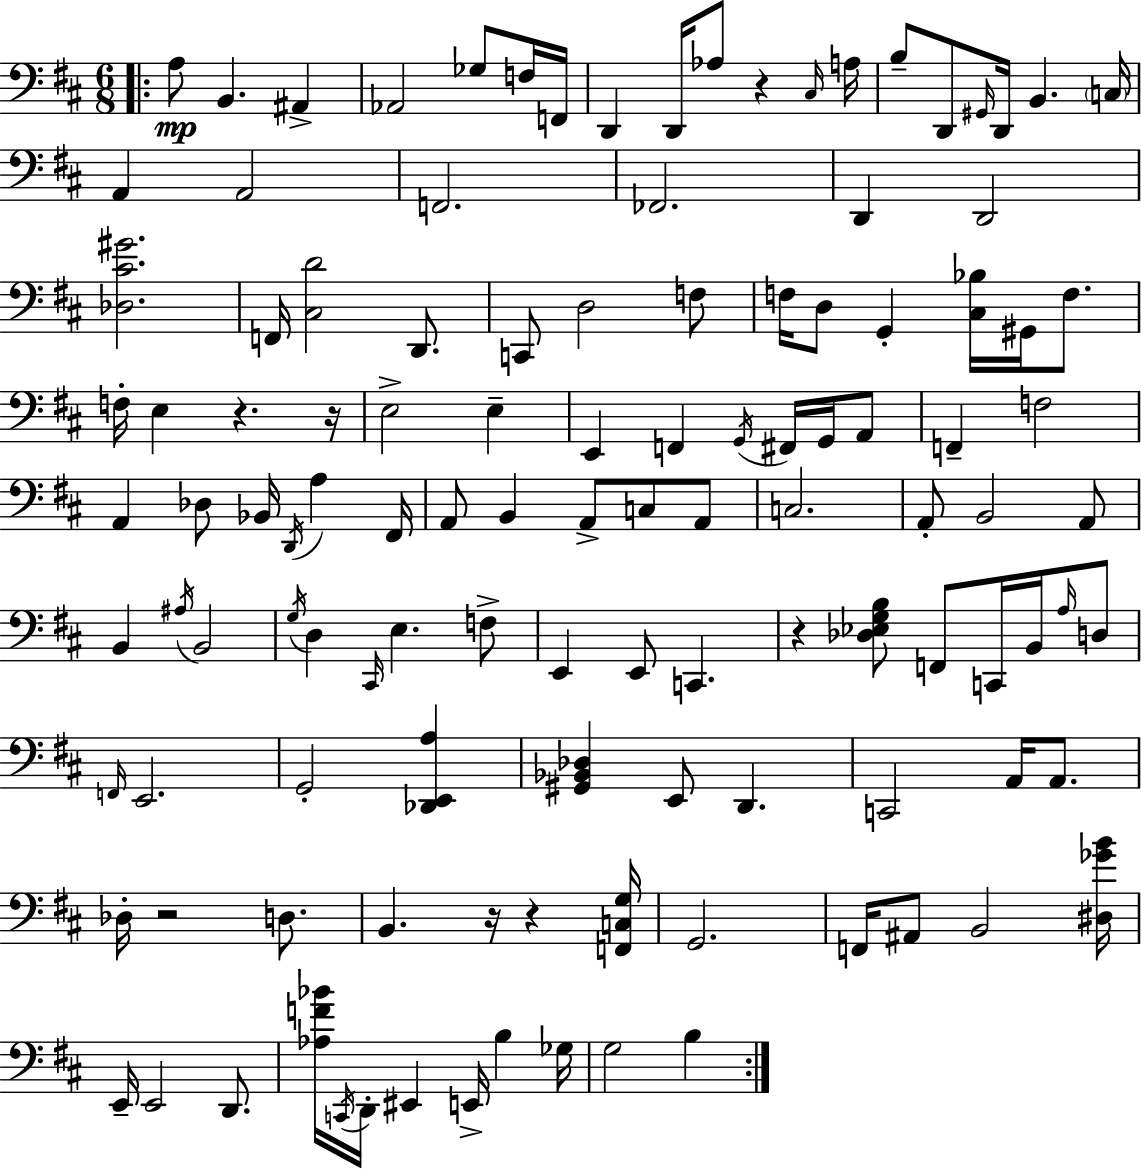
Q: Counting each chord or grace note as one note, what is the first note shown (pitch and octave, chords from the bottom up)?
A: A3